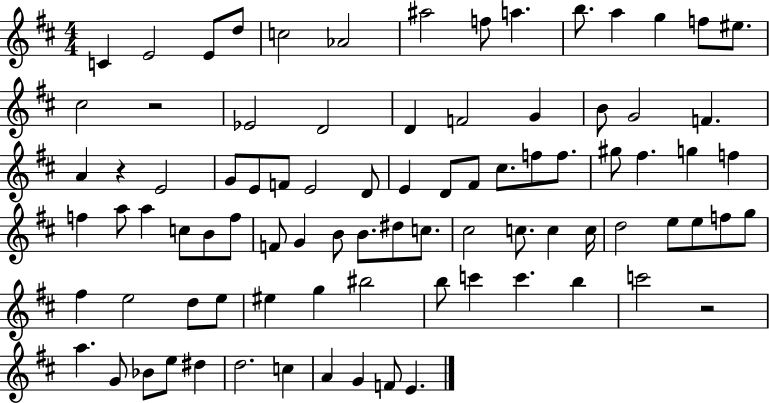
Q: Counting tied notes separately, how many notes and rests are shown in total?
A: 87